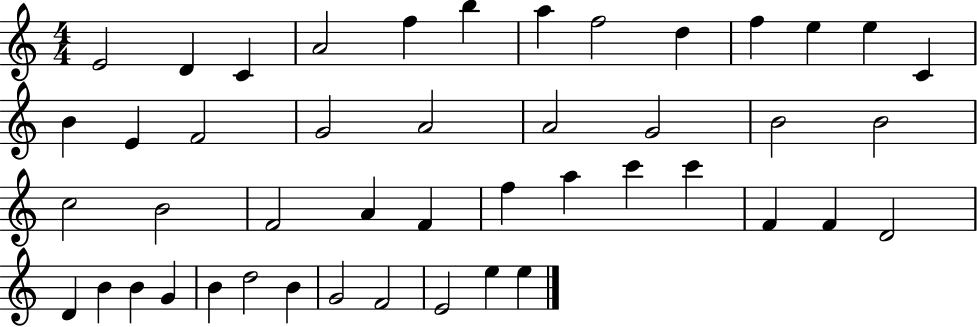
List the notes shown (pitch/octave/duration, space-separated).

E4/h D4/q C4/q A4/h F5/q B5/q A5/q F5/h D5/q F5/q E5/q E5/q C4/q B4/q E4/q F4/h G4/h A4/h A4/h G4/h B4/h B4/h C5/h B4/h F4/h A4/q F4/q F5/q A5/q C6/q C6/q F4/q F4/q D4/h D4/q B4/q B4/q G4/q B4/q D5/h B4/q G4/h F4/h E4/h E5/q E5/q